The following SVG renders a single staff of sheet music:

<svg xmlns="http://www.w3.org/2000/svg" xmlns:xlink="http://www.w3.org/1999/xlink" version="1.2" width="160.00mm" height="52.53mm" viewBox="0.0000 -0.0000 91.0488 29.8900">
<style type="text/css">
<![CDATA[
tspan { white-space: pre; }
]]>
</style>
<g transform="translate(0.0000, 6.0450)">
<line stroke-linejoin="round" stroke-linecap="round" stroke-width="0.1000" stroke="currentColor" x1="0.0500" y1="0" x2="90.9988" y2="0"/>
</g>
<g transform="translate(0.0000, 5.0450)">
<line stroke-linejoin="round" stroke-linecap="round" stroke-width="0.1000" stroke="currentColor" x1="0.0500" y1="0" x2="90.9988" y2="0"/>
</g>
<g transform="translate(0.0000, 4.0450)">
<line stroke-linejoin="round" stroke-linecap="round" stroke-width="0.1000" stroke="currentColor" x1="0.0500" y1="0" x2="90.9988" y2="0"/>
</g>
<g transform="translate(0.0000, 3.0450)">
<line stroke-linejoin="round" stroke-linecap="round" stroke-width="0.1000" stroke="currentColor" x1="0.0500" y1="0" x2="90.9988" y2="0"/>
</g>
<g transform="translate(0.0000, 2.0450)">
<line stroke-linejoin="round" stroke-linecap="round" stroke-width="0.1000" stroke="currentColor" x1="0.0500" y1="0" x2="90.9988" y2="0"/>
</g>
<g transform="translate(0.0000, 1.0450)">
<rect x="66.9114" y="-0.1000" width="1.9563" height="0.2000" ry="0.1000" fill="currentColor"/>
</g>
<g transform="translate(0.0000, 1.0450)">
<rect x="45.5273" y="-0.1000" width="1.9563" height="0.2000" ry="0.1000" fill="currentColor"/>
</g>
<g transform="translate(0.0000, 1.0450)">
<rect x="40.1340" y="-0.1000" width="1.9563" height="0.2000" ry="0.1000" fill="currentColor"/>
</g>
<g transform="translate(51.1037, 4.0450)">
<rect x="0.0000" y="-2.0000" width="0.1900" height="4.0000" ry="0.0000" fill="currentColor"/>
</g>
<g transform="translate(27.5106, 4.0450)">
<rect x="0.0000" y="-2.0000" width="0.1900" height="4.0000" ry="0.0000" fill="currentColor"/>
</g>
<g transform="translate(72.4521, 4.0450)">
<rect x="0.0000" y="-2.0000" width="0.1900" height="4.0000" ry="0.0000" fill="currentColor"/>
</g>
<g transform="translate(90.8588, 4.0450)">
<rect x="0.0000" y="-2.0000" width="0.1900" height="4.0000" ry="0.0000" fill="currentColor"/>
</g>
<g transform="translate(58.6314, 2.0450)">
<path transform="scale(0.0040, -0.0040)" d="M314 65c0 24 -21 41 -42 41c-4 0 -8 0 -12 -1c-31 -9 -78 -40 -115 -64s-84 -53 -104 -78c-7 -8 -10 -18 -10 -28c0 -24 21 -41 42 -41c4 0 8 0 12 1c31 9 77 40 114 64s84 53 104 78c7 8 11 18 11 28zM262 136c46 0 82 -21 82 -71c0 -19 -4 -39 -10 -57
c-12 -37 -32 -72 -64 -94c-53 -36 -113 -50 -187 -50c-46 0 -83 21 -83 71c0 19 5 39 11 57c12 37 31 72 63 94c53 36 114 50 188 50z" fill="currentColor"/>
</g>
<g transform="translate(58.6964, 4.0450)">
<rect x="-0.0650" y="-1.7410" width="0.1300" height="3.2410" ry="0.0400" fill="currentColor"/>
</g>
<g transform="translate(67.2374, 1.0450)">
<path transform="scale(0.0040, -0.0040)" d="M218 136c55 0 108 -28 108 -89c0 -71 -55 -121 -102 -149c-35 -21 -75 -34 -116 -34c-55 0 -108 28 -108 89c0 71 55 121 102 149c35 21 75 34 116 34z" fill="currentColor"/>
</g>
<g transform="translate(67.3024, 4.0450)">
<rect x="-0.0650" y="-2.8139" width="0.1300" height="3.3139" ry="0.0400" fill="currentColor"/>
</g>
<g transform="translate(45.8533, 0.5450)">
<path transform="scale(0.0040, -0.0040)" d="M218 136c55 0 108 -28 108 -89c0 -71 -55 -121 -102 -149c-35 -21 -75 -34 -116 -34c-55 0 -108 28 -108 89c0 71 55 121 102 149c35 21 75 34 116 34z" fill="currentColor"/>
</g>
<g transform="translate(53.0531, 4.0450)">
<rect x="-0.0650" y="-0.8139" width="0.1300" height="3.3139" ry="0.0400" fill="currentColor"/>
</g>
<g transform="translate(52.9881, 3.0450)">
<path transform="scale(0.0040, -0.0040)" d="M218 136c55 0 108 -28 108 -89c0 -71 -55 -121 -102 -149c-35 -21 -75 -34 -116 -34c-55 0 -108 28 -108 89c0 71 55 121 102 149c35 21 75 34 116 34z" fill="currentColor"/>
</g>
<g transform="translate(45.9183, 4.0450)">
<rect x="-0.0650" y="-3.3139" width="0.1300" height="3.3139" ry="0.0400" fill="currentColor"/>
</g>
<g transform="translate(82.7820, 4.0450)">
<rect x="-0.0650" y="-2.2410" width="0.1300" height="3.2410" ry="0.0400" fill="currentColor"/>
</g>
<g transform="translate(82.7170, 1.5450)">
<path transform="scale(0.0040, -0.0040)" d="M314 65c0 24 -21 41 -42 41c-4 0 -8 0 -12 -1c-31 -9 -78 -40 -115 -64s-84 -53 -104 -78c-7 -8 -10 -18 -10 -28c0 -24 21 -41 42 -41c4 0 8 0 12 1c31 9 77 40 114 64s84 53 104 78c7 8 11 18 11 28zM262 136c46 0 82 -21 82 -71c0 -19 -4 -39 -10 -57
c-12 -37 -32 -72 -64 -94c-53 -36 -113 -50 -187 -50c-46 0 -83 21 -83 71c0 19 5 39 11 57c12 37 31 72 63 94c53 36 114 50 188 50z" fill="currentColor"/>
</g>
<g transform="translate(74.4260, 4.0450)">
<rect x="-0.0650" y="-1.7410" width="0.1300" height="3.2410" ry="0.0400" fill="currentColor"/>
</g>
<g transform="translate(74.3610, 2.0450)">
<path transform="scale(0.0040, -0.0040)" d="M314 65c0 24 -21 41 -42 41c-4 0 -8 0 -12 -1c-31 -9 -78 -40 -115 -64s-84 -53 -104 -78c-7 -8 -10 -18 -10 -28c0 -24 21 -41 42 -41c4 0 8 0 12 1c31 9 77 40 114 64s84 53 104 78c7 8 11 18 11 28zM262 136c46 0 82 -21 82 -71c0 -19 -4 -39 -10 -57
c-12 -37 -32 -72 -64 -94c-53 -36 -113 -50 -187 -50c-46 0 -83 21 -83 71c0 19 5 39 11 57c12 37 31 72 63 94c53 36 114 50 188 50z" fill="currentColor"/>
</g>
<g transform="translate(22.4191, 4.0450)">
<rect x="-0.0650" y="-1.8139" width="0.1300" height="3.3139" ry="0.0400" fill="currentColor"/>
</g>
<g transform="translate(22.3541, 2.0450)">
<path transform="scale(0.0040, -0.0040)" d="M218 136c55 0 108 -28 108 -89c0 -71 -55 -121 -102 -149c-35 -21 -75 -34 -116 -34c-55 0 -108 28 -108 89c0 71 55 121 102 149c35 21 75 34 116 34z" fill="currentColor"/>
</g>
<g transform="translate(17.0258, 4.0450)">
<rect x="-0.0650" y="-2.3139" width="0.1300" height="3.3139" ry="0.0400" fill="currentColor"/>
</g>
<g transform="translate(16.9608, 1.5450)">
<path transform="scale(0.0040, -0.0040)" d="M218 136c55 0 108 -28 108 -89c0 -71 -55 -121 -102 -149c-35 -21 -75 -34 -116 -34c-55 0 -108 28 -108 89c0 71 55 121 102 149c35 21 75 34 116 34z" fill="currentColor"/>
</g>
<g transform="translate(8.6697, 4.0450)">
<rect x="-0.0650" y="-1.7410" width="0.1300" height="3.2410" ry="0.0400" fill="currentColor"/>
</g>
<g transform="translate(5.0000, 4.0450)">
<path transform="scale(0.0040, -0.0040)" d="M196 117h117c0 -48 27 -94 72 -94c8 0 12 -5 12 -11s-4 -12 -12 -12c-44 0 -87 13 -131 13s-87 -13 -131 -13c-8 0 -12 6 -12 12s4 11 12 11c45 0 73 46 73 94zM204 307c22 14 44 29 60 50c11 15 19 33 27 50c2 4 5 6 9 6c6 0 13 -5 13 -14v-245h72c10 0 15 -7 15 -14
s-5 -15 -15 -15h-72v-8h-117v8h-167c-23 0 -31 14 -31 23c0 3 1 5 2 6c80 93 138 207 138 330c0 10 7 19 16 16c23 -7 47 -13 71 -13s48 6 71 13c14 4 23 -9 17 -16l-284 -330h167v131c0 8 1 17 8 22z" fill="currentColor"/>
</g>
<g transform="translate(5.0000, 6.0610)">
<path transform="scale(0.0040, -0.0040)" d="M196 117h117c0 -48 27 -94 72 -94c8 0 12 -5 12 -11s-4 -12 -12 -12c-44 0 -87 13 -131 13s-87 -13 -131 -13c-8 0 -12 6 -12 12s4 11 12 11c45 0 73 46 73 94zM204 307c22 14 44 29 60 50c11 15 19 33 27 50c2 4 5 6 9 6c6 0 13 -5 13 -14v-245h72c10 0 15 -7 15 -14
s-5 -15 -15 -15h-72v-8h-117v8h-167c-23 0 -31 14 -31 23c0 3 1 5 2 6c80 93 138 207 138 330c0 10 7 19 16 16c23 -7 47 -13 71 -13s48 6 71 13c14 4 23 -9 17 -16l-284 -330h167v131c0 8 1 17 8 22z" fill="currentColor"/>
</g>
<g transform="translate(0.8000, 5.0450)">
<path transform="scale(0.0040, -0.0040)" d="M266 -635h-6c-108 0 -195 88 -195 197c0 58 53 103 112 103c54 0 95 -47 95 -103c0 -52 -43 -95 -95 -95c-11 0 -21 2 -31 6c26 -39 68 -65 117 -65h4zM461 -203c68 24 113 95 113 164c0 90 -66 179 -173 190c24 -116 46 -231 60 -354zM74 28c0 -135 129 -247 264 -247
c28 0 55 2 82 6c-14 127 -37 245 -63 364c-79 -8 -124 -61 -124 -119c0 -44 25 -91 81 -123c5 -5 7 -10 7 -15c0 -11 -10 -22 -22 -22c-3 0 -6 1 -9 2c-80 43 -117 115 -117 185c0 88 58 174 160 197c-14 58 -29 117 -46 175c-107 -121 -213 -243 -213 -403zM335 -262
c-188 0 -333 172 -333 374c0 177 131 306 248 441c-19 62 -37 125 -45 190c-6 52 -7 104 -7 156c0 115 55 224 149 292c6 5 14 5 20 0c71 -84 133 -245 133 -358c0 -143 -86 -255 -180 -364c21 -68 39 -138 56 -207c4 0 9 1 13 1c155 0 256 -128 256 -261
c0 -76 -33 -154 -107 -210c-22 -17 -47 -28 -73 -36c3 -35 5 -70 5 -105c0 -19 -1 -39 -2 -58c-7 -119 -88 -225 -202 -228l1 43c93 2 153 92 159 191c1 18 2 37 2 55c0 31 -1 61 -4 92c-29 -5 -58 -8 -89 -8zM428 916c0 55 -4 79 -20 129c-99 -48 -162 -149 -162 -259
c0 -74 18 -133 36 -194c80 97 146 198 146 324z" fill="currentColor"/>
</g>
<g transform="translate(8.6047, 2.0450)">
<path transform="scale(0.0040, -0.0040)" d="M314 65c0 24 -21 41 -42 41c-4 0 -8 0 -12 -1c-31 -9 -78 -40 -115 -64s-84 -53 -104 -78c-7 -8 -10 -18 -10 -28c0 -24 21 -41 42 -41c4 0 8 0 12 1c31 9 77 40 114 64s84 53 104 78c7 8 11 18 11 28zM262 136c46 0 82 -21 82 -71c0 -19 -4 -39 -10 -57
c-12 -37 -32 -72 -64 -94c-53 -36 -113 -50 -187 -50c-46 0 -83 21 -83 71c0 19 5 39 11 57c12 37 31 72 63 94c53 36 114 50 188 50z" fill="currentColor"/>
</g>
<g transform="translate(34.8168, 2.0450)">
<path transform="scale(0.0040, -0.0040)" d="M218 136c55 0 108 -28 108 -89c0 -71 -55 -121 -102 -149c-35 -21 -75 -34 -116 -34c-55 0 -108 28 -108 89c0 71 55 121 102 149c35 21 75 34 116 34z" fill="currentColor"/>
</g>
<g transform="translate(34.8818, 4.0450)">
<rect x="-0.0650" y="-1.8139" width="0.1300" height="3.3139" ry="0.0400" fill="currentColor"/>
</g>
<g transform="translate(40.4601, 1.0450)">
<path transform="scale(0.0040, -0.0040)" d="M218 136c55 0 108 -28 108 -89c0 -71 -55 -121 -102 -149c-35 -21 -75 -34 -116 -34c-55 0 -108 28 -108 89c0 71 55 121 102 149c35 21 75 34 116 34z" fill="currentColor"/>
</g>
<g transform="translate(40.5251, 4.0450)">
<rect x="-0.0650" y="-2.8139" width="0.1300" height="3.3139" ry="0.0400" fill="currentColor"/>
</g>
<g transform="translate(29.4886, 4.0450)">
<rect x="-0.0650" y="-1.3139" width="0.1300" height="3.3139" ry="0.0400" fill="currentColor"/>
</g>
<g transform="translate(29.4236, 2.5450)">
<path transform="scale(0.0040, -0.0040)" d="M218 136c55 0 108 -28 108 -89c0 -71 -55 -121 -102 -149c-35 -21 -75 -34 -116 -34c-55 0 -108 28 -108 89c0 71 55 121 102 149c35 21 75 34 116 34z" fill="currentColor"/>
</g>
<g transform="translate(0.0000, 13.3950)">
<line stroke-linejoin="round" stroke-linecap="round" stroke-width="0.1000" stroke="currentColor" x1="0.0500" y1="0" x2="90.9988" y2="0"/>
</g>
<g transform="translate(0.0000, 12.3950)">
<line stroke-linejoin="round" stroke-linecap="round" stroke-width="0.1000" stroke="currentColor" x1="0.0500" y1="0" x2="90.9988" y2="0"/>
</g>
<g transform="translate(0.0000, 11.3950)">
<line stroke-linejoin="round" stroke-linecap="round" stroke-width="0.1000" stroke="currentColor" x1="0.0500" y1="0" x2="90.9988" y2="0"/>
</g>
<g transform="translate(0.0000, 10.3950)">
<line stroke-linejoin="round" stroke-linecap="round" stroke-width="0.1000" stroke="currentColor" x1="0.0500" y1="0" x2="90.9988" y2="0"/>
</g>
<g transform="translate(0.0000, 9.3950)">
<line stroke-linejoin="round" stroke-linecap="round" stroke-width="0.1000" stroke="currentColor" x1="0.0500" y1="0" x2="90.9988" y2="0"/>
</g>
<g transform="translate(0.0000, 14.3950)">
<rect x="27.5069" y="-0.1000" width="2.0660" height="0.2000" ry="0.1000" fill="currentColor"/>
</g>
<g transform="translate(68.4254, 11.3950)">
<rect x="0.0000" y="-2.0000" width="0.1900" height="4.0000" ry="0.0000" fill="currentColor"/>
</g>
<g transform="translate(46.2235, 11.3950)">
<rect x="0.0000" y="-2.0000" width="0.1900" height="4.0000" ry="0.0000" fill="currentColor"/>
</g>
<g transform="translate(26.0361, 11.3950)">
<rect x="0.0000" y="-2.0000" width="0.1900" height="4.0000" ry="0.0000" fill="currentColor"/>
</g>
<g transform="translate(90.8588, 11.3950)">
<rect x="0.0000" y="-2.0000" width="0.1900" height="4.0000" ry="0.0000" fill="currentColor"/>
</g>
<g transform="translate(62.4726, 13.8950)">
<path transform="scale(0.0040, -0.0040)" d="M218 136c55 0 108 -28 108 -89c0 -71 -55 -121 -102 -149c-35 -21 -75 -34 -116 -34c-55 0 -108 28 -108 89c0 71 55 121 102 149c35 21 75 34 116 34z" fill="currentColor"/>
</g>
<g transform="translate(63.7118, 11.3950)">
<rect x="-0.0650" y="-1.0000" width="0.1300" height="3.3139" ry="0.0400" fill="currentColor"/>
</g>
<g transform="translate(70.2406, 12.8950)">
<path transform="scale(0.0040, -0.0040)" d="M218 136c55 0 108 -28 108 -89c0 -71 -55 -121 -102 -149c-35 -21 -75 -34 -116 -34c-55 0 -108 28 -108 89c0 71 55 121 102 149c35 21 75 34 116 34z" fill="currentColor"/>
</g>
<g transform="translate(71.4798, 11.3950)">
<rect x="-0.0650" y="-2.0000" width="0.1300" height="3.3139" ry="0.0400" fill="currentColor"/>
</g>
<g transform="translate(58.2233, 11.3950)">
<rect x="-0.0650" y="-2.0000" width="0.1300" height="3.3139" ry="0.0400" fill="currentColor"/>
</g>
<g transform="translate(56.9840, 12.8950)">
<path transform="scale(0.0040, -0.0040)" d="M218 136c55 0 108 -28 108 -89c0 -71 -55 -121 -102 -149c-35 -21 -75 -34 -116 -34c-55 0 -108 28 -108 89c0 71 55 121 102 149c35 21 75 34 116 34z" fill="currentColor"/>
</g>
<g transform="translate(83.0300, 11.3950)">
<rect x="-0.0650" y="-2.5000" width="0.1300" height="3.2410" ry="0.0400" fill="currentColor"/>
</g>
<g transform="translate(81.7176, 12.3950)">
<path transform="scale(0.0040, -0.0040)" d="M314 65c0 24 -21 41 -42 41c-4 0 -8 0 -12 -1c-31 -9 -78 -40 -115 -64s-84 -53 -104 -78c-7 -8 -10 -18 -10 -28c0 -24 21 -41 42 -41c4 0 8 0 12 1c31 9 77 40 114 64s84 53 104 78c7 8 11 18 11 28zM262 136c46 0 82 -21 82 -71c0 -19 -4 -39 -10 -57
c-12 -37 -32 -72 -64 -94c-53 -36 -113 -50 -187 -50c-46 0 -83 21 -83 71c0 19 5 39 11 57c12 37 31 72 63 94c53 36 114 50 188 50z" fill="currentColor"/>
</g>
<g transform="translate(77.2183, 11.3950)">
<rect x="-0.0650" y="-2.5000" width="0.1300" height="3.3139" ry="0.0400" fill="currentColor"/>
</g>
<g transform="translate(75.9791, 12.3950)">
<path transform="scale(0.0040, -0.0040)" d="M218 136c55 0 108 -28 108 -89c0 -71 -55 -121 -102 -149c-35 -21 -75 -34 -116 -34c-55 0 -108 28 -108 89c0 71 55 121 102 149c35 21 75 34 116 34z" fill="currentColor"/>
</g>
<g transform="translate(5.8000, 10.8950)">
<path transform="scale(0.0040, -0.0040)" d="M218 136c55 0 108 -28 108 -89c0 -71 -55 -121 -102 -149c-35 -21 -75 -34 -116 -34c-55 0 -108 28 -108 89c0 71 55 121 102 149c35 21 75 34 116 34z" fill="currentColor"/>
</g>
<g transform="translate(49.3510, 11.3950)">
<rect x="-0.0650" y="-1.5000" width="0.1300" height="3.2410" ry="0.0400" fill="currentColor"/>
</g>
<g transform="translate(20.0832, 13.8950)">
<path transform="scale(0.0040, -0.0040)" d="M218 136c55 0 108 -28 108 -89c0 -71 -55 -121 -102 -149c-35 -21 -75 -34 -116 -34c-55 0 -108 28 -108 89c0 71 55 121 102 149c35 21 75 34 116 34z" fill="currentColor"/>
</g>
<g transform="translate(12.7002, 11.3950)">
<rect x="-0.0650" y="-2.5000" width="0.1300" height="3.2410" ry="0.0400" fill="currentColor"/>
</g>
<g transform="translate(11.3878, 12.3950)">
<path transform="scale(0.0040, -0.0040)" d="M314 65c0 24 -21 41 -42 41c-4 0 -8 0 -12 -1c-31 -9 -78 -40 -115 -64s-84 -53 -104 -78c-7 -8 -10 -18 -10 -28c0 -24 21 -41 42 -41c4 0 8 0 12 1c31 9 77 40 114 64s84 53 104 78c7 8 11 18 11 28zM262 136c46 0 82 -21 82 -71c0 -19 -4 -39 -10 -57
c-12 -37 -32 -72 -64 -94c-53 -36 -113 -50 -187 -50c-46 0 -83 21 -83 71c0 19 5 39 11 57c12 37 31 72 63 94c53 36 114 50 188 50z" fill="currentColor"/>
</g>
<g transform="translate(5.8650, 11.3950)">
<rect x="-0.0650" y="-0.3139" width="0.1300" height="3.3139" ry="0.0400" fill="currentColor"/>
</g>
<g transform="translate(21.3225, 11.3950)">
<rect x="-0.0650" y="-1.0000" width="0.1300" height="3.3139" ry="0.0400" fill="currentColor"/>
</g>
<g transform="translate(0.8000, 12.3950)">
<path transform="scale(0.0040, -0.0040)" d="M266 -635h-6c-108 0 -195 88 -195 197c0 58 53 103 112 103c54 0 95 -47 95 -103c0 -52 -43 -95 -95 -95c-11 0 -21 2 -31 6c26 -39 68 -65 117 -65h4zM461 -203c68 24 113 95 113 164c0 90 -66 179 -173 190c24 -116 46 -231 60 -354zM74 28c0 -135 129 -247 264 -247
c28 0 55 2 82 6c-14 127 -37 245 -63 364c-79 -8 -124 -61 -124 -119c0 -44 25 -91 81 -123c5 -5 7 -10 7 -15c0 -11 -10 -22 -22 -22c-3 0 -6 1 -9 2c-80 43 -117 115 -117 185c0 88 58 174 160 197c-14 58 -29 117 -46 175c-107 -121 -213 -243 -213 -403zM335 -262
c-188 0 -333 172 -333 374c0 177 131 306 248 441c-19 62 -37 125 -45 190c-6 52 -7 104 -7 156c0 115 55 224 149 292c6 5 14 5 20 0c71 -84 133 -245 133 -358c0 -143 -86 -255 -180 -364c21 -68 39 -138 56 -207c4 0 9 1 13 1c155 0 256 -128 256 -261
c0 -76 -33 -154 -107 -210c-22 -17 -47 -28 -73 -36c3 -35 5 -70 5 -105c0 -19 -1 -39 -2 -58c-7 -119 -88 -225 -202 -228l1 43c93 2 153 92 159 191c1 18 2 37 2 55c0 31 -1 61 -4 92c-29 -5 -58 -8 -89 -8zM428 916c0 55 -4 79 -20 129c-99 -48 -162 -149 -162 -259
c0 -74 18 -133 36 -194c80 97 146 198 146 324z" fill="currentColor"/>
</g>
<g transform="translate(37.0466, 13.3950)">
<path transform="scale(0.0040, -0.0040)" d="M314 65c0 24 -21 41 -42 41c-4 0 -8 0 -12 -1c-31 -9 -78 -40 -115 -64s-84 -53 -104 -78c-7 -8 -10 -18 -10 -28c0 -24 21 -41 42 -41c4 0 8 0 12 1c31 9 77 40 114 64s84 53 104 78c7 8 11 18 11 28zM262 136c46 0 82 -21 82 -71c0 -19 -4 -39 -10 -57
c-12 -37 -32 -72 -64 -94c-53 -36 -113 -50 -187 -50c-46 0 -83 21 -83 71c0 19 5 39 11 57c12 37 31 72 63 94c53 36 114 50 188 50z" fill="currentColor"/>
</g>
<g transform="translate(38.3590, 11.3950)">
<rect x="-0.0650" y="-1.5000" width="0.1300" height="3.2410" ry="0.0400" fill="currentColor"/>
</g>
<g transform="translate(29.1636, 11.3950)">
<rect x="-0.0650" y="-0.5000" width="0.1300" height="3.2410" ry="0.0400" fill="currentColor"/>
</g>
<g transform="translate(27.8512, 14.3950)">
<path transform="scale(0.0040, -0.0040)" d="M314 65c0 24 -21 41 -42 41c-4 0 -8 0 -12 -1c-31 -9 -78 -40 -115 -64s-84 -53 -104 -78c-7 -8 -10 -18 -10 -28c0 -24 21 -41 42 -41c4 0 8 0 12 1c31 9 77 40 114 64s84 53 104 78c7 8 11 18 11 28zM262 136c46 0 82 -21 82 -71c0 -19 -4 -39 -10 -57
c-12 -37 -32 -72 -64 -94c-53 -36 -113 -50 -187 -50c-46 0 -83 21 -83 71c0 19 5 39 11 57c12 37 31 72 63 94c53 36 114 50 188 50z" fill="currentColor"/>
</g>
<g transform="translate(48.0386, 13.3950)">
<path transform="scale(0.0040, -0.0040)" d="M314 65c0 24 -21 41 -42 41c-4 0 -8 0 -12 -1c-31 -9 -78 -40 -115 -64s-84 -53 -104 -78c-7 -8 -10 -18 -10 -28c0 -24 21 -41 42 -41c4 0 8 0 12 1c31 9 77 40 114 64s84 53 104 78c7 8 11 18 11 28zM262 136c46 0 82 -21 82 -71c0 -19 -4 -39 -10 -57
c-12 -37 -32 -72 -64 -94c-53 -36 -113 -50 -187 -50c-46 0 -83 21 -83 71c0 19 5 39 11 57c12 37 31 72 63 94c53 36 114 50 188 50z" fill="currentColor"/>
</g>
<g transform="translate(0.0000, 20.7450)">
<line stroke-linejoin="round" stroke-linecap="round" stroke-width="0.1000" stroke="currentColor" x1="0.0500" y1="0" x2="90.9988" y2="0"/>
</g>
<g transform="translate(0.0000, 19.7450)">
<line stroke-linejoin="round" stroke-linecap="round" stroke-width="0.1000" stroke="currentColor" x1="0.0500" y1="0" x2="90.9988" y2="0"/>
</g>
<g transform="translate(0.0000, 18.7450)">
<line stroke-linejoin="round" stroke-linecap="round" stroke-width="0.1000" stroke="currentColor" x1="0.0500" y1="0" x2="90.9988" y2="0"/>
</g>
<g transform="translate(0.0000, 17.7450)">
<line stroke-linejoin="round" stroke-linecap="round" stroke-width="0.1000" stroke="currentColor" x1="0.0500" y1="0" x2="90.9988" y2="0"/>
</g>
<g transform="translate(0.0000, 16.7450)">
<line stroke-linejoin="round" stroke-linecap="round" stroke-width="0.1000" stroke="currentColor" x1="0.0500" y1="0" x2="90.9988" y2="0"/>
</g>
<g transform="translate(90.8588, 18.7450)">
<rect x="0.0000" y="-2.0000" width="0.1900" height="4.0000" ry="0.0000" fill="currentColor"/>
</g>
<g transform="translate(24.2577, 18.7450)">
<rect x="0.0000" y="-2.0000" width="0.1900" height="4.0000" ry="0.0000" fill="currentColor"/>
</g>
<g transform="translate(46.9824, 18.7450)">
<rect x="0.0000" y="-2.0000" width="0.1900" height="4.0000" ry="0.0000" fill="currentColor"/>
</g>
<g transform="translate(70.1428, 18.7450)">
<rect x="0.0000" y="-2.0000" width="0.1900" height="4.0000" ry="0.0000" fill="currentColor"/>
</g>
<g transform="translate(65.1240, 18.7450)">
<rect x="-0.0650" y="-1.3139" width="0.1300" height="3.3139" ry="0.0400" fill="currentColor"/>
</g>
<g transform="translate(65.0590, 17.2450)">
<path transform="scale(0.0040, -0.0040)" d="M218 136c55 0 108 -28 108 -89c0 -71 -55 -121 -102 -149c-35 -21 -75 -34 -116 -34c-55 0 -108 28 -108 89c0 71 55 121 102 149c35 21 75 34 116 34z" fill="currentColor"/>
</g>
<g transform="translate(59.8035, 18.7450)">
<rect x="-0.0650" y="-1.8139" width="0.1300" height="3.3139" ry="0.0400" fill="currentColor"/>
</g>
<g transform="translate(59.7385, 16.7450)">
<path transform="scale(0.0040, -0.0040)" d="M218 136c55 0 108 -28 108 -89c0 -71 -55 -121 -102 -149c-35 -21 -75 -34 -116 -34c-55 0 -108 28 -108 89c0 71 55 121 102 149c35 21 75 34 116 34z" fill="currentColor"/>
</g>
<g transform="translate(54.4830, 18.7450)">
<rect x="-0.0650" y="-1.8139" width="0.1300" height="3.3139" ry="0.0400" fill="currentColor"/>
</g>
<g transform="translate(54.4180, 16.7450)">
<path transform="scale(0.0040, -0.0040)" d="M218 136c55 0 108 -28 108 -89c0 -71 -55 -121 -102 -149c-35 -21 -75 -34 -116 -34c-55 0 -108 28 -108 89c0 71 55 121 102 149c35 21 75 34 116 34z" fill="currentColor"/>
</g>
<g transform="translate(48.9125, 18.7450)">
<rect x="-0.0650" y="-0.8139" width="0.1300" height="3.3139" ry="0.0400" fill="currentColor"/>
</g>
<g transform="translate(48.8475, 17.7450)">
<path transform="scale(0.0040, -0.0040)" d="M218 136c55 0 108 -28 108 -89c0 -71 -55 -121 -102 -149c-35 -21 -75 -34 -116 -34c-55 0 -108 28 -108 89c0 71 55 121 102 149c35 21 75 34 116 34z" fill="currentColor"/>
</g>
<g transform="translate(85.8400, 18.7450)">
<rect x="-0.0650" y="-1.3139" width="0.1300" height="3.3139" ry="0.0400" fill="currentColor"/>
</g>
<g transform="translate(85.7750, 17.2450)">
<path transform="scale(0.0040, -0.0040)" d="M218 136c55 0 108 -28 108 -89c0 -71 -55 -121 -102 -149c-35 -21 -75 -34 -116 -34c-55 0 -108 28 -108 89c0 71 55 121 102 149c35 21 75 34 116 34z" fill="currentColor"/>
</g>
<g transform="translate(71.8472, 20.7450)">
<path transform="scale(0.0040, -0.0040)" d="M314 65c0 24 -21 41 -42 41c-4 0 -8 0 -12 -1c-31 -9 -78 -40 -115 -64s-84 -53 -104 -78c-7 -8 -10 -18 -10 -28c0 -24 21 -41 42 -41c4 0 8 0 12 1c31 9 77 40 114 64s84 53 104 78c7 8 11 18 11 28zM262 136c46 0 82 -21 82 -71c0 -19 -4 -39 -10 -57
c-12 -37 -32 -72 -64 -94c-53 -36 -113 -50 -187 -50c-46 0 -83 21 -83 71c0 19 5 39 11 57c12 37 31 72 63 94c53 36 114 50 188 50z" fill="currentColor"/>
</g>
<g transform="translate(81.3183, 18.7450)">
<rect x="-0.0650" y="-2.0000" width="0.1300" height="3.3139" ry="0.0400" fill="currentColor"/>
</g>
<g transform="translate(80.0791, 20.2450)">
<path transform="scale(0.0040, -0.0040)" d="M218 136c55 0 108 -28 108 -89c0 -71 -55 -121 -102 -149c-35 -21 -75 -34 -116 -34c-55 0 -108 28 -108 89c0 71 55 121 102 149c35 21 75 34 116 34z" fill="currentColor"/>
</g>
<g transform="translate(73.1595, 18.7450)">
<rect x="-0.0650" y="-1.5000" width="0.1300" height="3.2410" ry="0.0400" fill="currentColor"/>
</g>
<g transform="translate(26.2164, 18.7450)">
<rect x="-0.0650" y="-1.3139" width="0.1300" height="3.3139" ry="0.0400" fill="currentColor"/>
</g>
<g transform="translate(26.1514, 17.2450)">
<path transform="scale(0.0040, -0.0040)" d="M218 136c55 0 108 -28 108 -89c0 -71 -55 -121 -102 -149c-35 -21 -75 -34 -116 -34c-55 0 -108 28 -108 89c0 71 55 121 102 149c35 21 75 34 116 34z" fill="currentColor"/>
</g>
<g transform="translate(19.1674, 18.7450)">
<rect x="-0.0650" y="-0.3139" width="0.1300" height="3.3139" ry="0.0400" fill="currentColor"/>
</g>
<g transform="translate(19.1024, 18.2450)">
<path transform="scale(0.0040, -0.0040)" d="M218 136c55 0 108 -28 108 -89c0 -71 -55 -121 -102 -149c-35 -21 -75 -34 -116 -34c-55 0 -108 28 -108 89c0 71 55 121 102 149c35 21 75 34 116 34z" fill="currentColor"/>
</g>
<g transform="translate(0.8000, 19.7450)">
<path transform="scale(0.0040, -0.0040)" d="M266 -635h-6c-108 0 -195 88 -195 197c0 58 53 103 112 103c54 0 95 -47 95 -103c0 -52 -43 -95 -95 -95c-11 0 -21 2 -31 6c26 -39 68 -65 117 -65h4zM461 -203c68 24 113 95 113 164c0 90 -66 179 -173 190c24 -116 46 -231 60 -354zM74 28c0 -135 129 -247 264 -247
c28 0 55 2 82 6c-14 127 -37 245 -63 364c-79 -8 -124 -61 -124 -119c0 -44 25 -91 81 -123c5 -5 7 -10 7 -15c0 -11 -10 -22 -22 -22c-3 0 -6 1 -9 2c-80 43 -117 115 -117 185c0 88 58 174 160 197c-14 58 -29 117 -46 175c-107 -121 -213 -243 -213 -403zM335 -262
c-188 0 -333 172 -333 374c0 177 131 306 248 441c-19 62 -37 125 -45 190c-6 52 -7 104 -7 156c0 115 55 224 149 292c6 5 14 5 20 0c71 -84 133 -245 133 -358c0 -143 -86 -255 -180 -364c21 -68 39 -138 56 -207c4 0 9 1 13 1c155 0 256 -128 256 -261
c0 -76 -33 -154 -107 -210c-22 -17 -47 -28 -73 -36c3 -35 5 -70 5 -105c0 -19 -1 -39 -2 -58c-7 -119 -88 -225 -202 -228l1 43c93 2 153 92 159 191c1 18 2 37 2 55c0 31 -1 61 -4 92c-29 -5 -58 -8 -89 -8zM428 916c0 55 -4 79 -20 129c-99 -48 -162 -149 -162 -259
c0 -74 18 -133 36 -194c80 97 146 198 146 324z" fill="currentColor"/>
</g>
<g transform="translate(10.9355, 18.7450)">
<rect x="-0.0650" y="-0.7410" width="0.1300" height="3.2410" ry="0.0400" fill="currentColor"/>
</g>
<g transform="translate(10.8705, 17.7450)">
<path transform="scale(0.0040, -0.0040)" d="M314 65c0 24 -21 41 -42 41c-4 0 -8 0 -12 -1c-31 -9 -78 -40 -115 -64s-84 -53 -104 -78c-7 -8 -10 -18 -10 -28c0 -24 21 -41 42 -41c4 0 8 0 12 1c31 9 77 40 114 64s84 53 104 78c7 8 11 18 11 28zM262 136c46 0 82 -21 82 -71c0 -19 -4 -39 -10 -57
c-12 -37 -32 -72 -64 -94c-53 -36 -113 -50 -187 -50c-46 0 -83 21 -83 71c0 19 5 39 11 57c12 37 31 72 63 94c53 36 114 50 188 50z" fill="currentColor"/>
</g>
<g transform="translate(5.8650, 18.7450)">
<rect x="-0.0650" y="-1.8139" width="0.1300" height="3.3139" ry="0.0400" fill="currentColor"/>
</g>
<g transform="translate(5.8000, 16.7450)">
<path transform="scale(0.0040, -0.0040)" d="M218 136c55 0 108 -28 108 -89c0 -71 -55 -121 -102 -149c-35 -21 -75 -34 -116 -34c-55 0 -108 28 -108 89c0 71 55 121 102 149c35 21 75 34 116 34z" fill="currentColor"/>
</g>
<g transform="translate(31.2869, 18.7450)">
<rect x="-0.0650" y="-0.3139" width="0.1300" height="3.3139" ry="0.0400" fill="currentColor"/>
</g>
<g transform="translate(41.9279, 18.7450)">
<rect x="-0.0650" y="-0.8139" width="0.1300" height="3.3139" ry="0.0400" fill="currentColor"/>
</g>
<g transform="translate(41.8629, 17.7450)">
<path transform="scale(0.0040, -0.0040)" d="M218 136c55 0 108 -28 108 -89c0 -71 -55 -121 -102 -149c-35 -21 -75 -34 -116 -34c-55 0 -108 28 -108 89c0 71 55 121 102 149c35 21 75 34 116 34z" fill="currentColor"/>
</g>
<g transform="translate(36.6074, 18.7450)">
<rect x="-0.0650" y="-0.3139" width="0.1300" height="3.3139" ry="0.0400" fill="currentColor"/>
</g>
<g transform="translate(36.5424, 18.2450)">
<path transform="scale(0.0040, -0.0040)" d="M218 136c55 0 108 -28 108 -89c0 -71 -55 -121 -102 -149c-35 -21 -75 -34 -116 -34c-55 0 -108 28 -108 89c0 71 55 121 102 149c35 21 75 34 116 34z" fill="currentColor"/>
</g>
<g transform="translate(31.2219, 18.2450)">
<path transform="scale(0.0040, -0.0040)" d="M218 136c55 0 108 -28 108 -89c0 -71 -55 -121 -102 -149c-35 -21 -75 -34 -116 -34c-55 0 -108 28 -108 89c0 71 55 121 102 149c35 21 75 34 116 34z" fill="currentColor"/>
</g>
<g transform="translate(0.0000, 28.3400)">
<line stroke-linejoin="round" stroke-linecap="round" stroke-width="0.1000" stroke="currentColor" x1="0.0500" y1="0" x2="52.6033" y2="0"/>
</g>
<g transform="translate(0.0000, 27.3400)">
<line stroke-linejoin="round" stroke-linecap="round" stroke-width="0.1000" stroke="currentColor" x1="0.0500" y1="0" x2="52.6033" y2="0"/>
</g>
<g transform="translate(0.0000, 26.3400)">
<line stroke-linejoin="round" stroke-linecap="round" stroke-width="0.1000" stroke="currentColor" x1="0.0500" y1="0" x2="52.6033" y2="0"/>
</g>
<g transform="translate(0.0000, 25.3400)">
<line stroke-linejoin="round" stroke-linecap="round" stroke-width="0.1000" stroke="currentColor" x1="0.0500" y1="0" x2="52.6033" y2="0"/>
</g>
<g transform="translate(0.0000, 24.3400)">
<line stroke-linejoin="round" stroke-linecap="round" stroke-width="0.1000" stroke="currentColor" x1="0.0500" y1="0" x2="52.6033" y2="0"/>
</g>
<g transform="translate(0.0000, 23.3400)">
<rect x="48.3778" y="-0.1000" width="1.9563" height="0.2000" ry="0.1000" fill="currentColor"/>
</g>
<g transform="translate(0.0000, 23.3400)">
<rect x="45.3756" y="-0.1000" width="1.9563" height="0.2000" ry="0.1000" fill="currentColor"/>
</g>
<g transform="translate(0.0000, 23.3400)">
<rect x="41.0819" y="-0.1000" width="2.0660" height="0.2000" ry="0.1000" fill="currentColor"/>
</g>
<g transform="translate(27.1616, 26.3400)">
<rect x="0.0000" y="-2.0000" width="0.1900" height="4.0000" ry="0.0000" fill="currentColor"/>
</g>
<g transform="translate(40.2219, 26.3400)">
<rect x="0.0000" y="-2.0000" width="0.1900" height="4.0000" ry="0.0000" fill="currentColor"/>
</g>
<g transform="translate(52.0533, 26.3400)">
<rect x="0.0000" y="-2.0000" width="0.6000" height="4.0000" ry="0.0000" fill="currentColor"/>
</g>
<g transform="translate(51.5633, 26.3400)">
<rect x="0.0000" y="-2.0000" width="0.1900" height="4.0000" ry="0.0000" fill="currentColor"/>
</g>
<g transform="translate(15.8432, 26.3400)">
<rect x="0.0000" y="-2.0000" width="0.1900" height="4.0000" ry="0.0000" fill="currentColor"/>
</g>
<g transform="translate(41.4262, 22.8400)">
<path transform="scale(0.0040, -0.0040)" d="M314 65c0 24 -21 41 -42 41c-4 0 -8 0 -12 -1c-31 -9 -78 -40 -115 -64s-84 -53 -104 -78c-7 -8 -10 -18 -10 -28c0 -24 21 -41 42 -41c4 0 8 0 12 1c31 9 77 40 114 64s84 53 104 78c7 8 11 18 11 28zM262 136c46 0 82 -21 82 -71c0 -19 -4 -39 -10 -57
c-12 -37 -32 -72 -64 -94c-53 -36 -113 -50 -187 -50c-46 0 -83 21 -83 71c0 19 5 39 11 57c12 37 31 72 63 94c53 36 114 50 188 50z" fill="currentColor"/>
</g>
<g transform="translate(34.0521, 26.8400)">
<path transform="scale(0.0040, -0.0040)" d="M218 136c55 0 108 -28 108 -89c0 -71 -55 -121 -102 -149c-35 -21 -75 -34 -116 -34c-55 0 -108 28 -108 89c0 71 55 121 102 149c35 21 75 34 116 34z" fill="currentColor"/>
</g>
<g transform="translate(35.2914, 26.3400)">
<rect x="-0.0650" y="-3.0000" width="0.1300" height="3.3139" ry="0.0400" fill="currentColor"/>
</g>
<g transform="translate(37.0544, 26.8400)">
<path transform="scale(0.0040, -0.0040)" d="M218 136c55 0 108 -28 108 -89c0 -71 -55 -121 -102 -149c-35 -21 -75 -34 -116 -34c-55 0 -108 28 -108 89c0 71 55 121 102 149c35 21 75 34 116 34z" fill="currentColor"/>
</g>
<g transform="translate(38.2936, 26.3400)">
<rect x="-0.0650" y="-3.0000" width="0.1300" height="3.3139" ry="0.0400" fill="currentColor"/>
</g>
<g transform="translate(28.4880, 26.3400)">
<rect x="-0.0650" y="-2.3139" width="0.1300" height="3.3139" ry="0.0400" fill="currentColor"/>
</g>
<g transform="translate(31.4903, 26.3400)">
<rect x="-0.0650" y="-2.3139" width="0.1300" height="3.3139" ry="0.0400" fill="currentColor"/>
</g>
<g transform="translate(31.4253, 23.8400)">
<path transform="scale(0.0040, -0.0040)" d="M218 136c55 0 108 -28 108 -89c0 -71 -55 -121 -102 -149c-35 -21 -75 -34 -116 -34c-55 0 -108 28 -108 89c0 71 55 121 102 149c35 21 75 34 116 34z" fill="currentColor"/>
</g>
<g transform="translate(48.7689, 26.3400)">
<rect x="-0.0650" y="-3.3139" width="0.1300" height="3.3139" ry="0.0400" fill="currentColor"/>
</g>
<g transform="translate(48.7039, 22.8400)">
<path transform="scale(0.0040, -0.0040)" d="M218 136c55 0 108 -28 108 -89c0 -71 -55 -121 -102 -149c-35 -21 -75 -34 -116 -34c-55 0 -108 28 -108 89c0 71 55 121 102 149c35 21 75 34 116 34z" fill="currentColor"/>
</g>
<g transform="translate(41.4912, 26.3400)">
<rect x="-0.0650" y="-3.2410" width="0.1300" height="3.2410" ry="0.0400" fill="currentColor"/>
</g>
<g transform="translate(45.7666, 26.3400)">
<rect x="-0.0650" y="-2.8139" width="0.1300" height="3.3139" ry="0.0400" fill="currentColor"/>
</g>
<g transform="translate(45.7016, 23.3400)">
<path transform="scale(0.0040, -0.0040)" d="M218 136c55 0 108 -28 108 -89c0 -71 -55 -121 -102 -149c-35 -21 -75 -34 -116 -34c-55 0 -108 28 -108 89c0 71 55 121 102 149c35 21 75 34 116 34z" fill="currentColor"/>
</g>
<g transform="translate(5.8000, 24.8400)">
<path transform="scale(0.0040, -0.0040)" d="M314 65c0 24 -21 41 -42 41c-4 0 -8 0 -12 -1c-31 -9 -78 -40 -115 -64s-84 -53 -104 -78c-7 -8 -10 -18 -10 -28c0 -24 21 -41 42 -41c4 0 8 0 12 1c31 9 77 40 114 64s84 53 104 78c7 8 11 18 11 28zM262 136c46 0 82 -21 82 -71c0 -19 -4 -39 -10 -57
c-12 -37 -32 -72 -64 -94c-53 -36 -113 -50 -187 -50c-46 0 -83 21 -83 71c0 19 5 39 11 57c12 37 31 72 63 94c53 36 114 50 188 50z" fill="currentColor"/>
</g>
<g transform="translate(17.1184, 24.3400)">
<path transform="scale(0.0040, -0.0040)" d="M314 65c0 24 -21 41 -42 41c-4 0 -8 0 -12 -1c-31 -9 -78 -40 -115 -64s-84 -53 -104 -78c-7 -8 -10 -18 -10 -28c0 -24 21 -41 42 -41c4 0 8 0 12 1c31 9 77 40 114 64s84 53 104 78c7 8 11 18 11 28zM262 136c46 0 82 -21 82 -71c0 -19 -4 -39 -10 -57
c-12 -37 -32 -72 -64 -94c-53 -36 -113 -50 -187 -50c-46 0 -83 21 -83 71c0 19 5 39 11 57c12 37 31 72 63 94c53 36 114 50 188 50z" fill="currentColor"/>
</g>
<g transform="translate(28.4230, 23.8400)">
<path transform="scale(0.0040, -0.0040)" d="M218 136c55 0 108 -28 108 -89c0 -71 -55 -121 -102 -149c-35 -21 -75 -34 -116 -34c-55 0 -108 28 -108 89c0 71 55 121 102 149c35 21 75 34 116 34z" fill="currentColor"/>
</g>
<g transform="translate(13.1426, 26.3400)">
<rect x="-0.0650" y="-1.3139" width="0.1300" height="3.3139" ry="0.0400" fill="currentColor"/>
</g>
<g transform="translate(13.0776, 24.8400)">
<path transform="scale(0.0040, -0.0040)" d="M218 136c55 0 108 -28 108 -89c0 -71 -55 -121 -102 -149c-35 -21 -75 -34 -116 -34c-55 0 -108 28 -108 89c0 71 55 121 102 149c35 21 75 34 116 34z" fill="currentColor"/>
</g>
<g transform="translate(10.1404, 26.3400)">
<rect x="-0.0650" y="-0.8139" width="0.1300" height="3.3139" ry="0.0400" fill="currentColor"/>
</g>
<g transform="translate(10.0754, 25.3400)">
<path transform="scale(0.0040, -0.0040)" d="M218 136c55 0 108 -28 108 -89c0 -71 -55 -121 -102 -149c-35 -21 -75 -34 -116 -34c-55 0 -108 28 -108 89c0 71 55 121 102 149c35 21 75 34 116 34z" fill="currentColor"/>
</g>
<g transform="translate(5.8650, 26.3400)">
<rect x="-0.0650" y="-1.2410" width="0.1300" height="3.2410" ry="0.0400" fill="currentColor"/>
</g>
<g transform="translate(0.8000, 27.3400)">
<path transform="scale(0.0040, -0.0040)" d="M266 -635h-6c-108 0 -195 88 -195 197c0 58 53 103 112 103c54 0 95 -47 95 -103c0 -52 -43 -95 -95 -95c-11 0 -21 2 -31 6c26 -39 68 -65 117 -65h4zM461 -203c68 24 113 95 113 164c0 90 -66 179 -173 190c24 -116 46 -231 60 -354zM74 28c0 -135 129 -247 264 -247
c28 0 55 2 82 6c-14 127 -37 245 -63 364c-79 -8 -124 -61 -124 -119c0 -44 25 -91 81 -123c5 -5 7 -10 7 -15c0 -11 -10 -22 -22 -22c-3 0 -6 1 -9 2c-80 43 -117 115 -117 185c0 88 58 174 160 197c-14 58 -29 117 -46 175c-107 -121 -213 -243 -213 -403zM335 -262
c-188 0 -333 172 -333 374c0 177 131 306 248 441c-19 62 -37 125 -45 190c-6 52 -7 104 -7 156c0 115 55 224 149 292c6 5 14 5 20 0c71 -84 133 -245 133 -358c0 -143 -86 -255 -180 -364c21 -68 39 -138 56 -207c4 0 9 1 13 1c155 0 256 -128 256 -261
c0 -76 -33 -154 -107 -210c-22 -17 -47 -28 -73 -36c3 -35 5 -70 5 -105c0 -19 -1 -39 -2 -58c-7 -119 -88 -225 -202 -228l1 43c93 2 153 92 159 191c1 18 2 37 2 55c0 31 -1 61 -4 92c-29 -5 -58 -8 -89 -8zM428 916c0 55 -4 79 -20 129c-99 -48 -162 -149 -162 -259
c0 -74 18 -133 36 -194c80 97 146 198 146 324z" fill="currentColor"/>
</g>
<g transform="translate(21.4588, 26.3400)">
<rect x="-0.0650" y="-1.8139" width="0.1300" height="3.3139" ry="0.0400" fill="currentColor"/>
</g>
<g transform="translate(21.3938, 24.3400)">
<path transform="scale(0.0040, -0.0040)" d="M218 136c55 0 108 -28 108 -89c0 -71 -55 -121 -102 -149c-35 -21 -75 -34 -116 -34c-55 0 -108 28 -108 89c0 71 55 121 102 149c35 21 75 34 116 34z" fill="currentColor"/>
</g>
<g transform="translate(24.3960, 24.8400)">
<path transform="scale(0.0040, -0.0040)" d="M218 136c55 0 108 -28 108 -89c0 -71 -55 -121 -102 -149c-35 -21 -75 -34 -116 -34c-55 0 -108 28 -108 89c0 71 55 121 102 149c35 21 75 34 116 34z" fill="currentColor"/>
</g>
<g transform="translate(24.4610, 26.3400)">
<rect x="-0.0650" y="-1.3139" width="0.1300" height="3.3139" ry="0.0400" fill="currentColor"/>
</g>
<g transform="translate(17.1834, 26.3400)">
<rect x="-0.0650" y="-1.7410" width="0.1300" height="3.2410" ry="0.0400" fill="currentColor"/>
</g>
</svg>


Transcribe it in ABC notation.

X:1
T:
M:4/4
L:1/8
K:C
f4 g2 f2 | e2 f2 a2 b2 | d2 f4 a2 | f4 g4 |
c2 G4 D2 | C4 E4 | E4 F2 D2 | F2 G2 G4 |
f2 d4 c2 | e2 c2 c2 d2 | d2 f2 f2 e2 | E4 F2 e2 |
e4 d2 e2 | f4 f2 e2 | g2 g2 A2 A2 | b4 a2 b2 |]